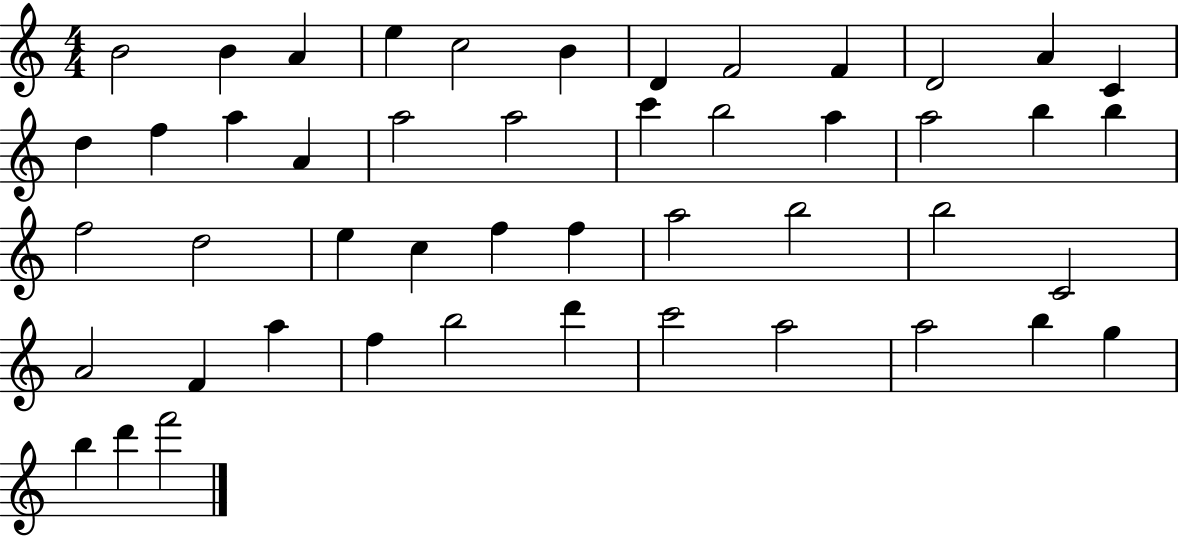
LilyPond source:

{
  \clef treble
  \numericTimeSignature
  \time 4/4
  \key c \major
  b'2 b'4 a'4 | e''4 c''2 b'4 | d'4 f'2 f'4 | d'2 a'4 c'4 | \break d''4 f''4 a''4 a'4 | a''2 a''2 | c'''4 b''2 a''4 | a''2 b''4 b''4 | \break f''2 d''2 | e''4 c''4 f''4 f''4 | a''2 b''2 | b''2 c'2 | \break a'2 f'4 a''4 | f''4 b''2 d'''4 | c'''2 a''2 | a''2 b''4 g''4 | \break b''4 d'''4 f'''2 | \bar "|."
}